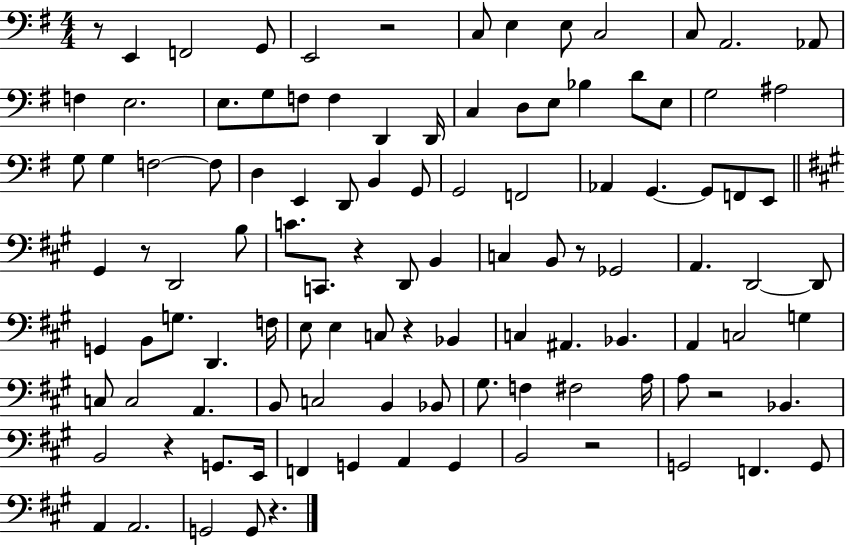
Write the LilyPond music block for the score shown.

{
  \clef bass
  \numericTimeSignature
  \time 4/4
  \key g \major
  r8 e,4 f,2 g,8 | e,2 r2 | c8 e4 e8 c2 | c8 a,2. aes,8 | \break f4 e2. | e8. g8 f8 f4 d,4 d,16 | c4 d8 e8 bes4 d'8 e8 | g2 ais2 | \break g8 g4 f2~ f8 | d4 e,4 d,8 b,4 g,8 | g,2 f,2 | aes,4 g,4.~ g,8 f,8 e,8 | \break \bar "||" \break \key a \major gis,4 r8 d,2 b8 | c'8. c,8. r4 d,8 b,4 | c4 b,8 r8 ges,2 | a,4. d,2~ d,8 | \break g,4 b,8 g8. d,4. f16 | e8 e4 c8 r4 bes,4 | c4 ais,4. bes,4. | a,4 c2 g4 | \break c8 c2 a,4. | b,8 c2 b,4 bes,8 | gis8. f4 fis2 a16 | a8 r2 bes,4. | \break b,2 r4 g,8. e,16 | f,4 g,4 a,4 g,4 | b,2 r2 | g,2 f,4. g,8 | \break a,4 a,2. | g,2 g,8 r4. | \bar "|."
}